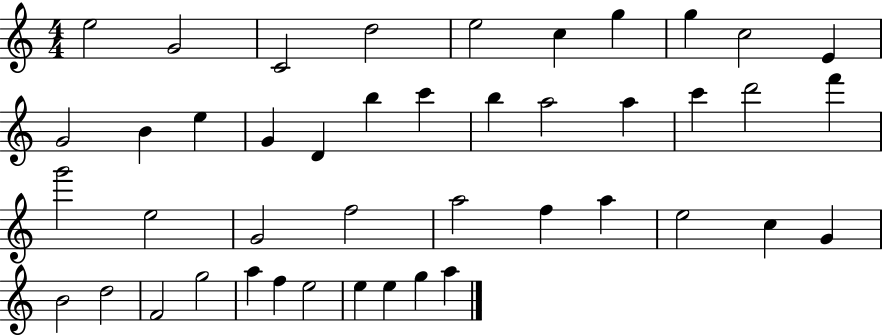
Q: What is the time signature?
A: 4/4